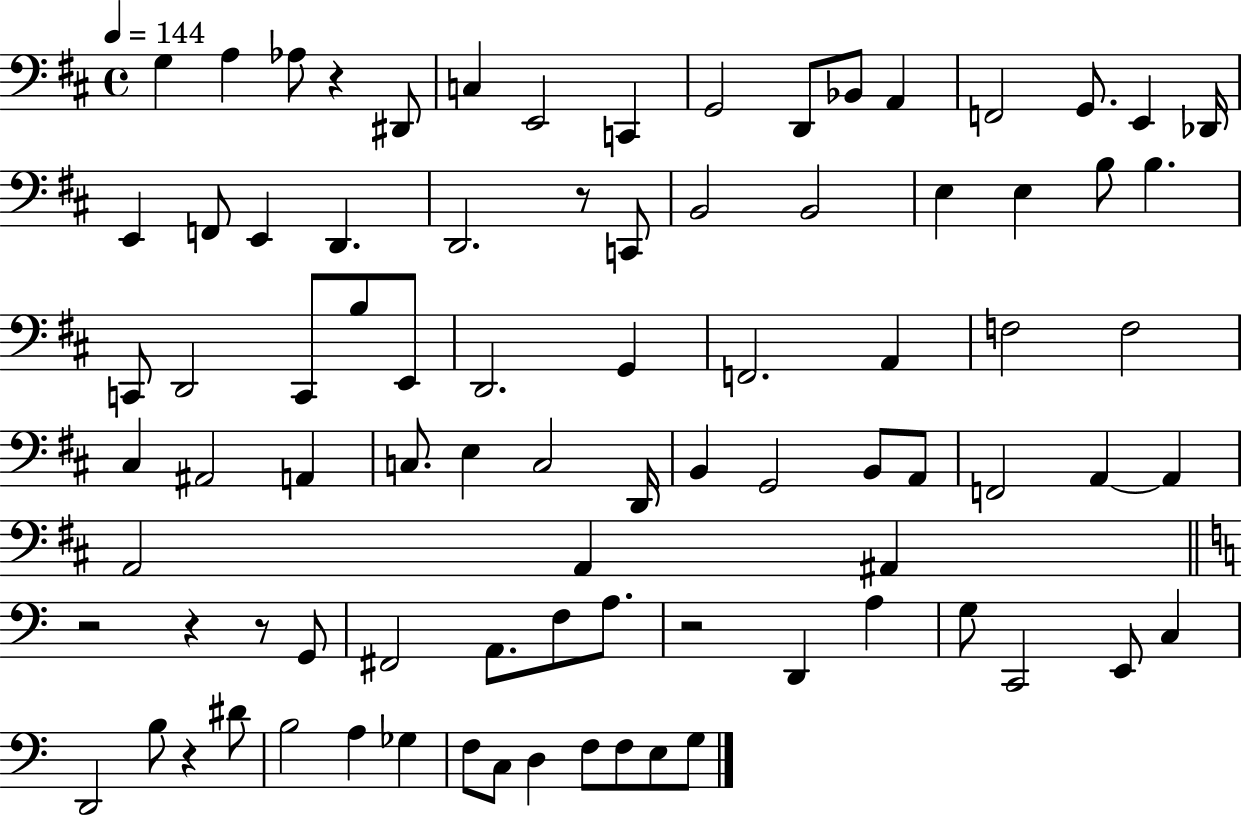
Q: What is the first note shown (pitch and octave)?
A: G3